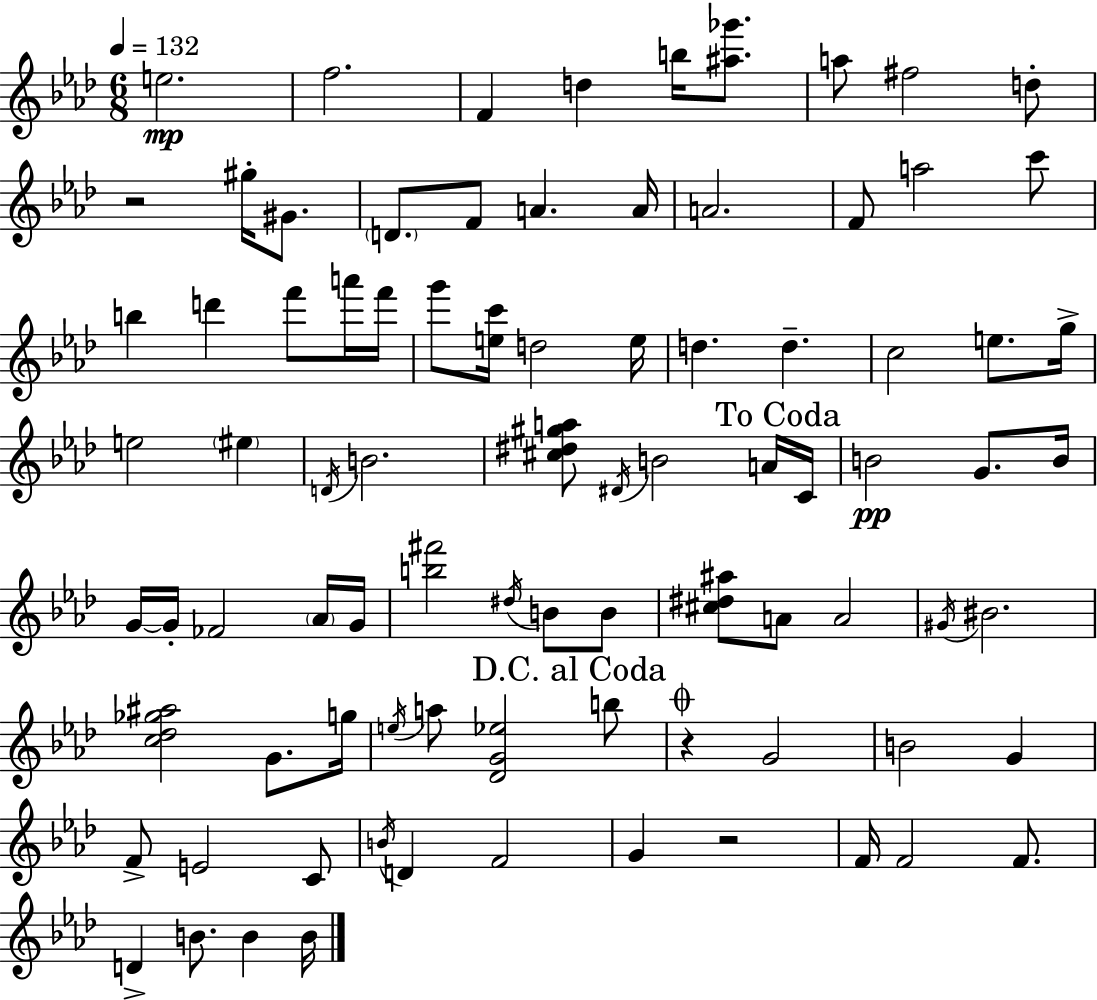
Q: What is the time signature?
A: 6/8